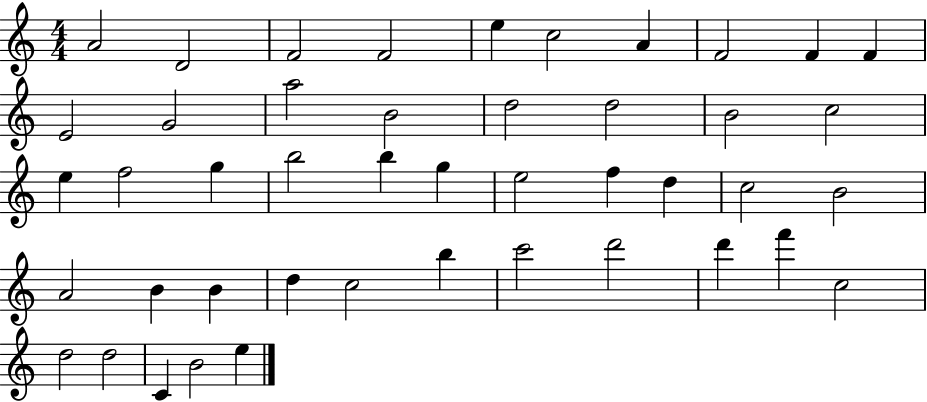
X:1
T:
M:4/4
L:1/8
K:C
A4 D4 | F4 F4 | e2 c4 A2 | F4 F2 F2 |
E4 G4 | a4 B4 | d4 d4 | B4 c4 |
e2 f4 g2 | b4 b2 g2 | e4 f2 d2 | c4 B4 |
A4 B2 B2 | d2 c4 b2 | c'4 d'4 | d'2 f'2 c4 |
d4 d4 | C2 B4 e2 |]